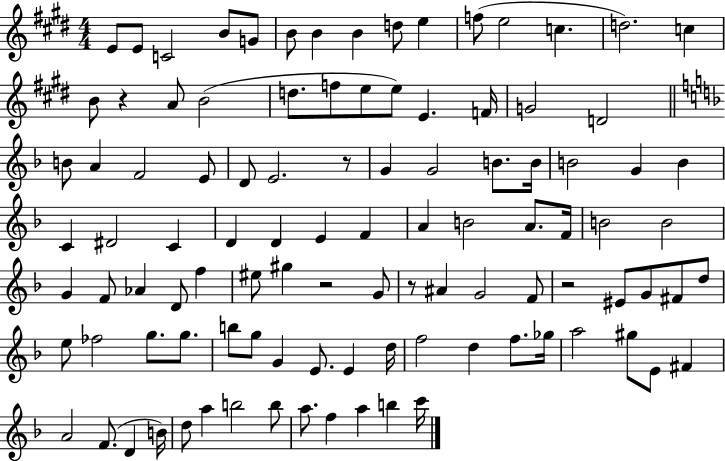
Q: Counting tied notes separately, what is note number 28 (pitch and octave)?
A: A4